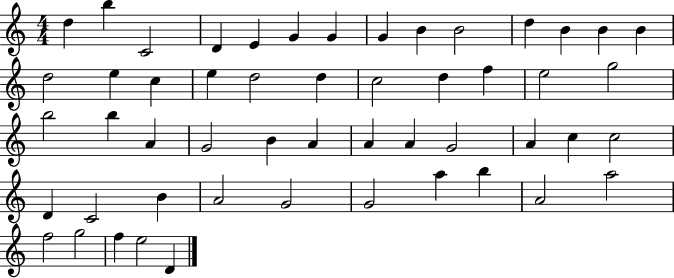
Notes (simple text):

D5/q B5/q C4/h D4/q E4/q G4/q G4/q G4/q B4/q B4/h D5/q B4/q B4/q B4/q D5/h E5/q C5/q E5/q D5/h D5/q C5/h D5/q F5/q E5/h G5/h B5/h B5/q A4/q G4/h B4/q A4/q A4/q A4/q G4/h A4/q C5/q C5/h D4/q C4/h B4/q A4/h G4/h G4/h A5/q B5/q A4/h A5/h F5/h G5/h F5/q E5/h D4/q